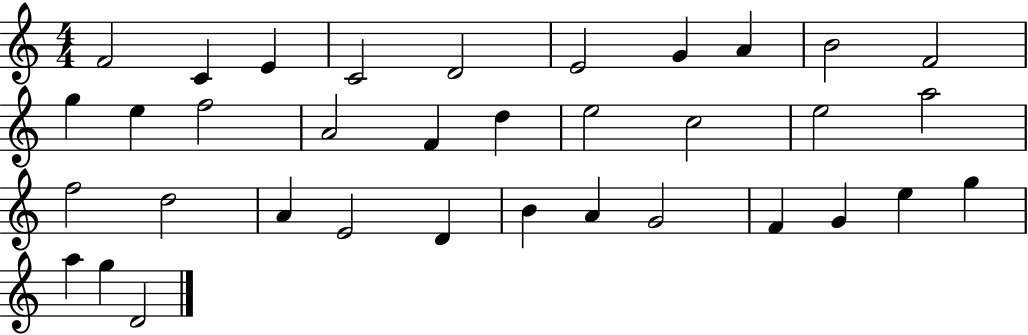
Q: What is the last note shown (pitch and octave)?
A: D4